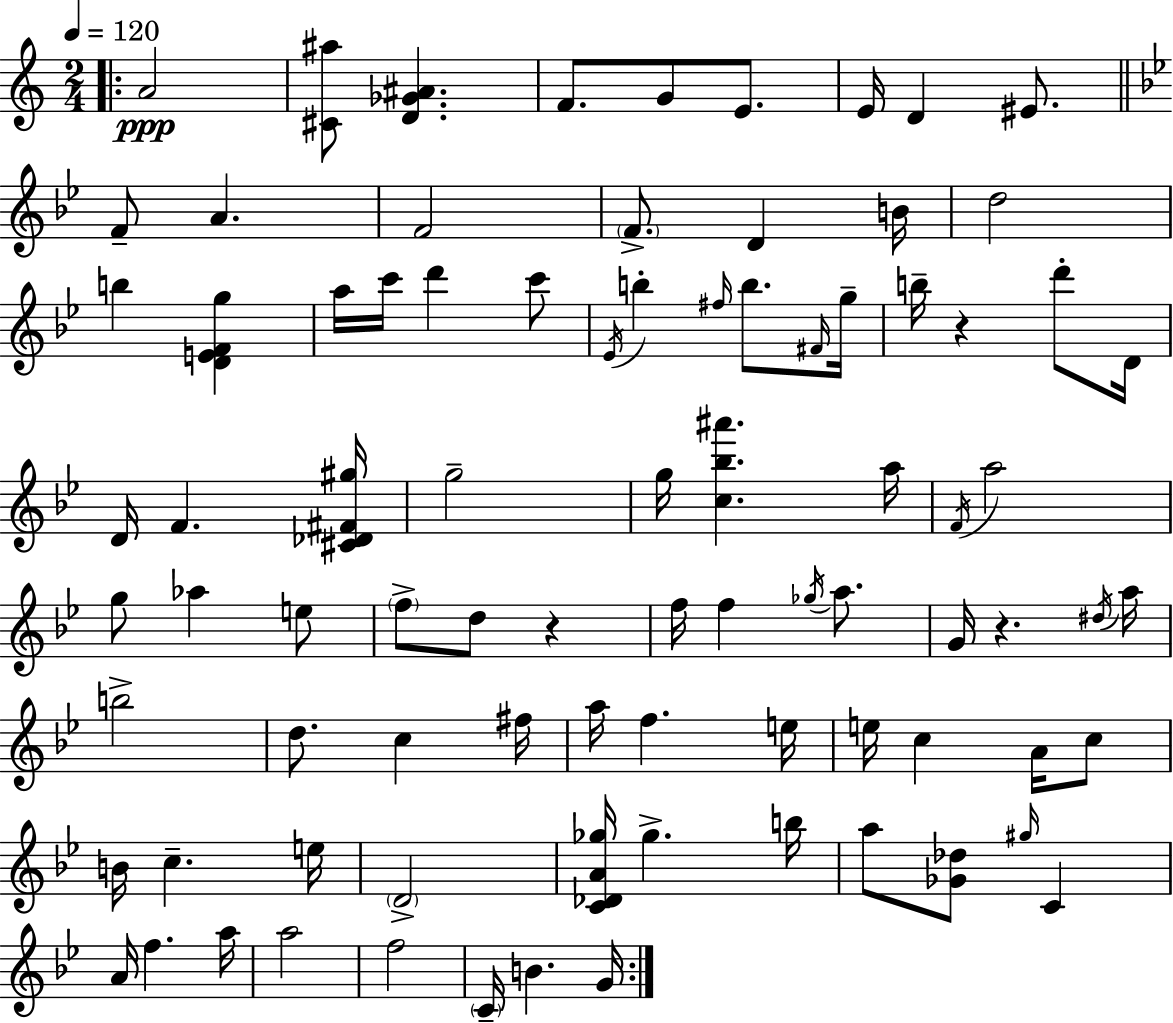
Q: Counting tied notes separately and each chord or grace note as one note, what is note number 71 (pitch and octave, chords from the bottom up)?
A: A5